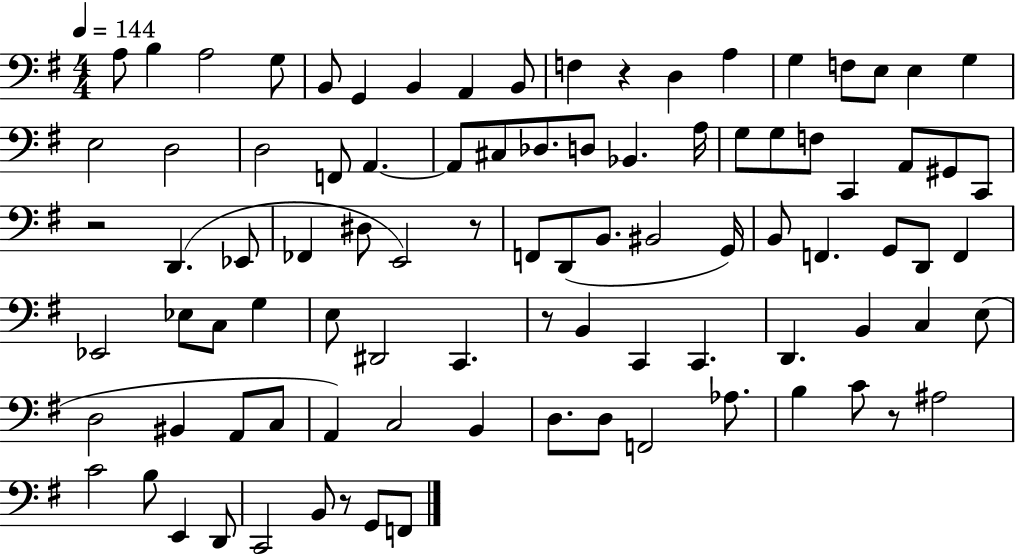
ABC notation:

X:1
T:
M:4/4
L:1/8
Q:1/4=144
K:G clef=bass
A, B,2 A,4 G, | B,, G,,2 B,,2 A,,2 B,, | =F,2 z2 D,2 A,2 | G,2 =F, E, E,2 G,2 |
E,4 D,4 | D,4 =F,, A,,3- | A,, ^C, _D,3/2 =D, _B,,3 A,/2 | G, G, =F, C,,2 A,, ^G,, C,, |
z4 (D,,3 _E,, | _F,,2 ^D, E,,4) z | =F,, (D,, B,,3/2 ^B,,4 G,,/2) | B,, =F,,3 G,, D,, =F,,2 |
_E,,4 _E, C, G,2 | E, ^D,,4 C,,3 | z B,,2 C,,2 C,,3 | D,,3 B,,2 C,2 (E, |
D,4 ^B,,2 A,, C, | A,,2) C,4 B,,2 | D,3/2 D, =F,,4 _A,3/2 | B,2 C z ^A,4 |
C4 B, E,,2 D,, | C,,4 B,, z G,, =F,, |]